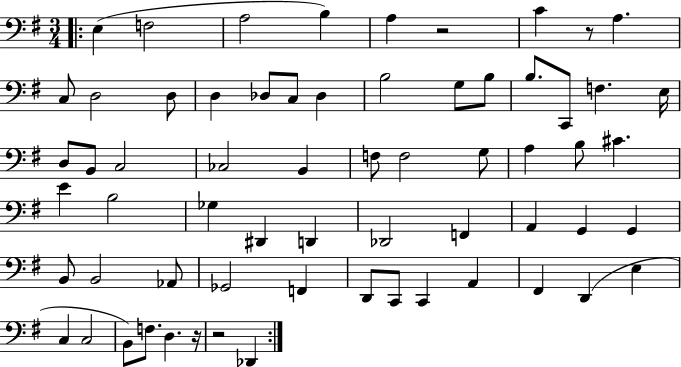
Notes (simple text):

E3/q F3/h A3/h B3/q A3/q R/h C4/q R/e A3/q. C3/e D3/h D3/e D3/q Db3/e C3/e Db3/q B3/h G3/e B3/e B3/e. C2/e F3/q. E3/s D3/e B2/e C3/h Cb3/h B2/q F3/e F3/h G3/e A3/q B3/e C#4/q. E4/q B3/h Gb3/q D#2/q D2/q Db2/h F2/q A2/q G2/q G2/q B2/e B2/h Ab2/e Gb2/h F2/q D2/e C2/e C2/q A2/q F#2/q D2/q E3/q C3/q C3/h B2/e F3/e. D3/q. R/s R/h Db2/q